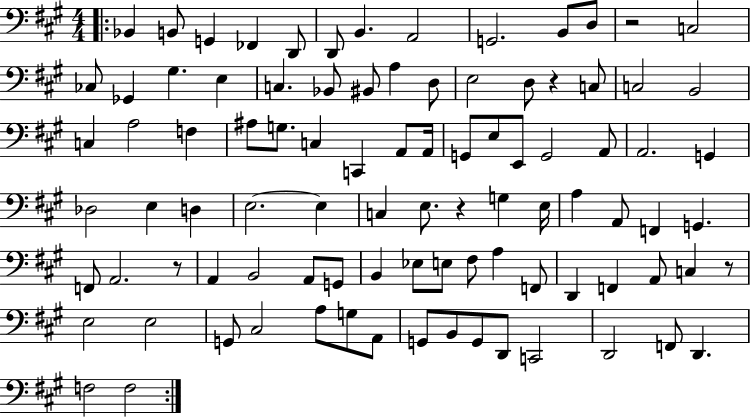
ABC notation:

X:1
T:
M:4/4
L:1/8
K:A clef=bass
|: _B,,2 =B,, =G,,2 _F,,2 D,, | D,, B,,3 A,,4 | =G,,6 B,, D, | z4 =C,4 |
_C, _G,,2 ^G,3 E,2 | =C,3 _B,, ^B,, A,2 D, | E,4 D, z2 =C, | =C,4 B,,4 |
=C,2 A,4 =F,2 | ^A, =G,3/2 =C,2 =C,,2 =A,, =A,,/2 | =G,, E, E,, =G,,4 A,, | A,,6 =G,,2 |
_D,4 E,2 =D,2 | E,6- E,2 | =C,2 E,3/2 z2 =G,2 E,/2 | A,2 A,, =F,,2 =G,,3 |
=F,, A,,6 z | A,,2 B,,4 A,, =G,, | B,,2 _E, =E, F, A,2 =F,, | D,,2 =F,,2 A,, =C,2 z |
E,4 E,4 | =G,, C,4 A, =G, A,, | =G,, B,, =G,, D,, =C,,4 | D,,4 =F,, D,,3 |
=F,4 =F,4 :|